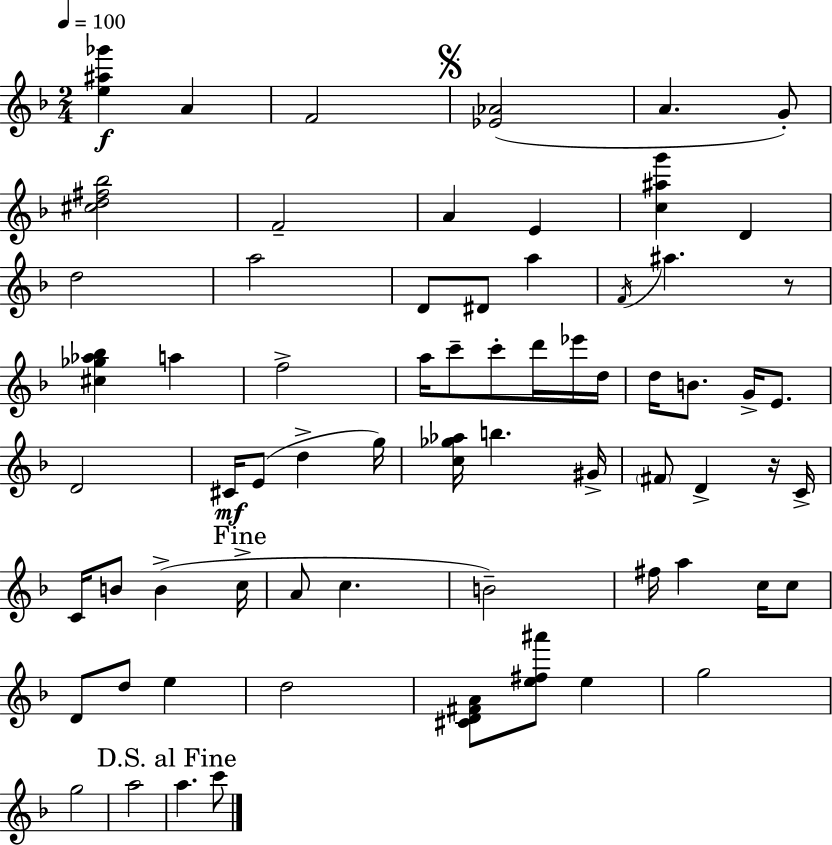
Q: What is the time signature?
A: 2/4